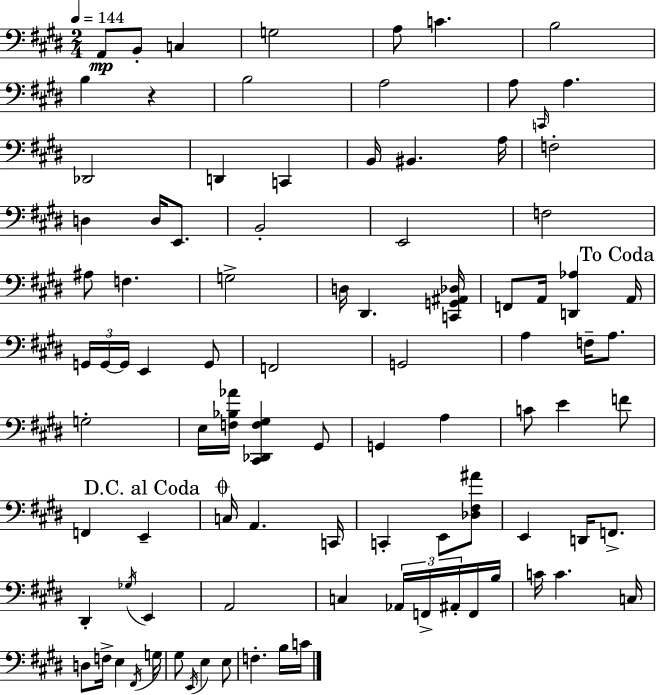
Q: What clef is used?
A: bass